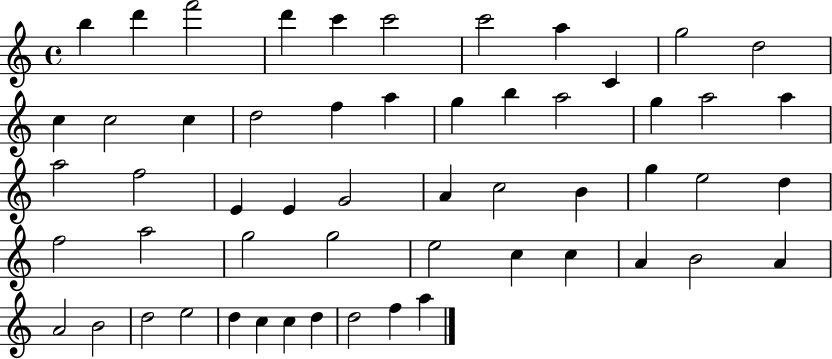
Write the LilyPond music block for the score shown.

{
  \clef treble
  \time 4/4
  \defaultTimeSignature
  \key c \major
  b''4 d'''4 f'''2 | d'''4 c'''4 c'''2 | c'''2 a''4 c'4 | g''2 d''2 | \break c''4 c''2 c''4 | d''2 f''4 a''4 | g''4 b''4 a''2 | g''4 a''2 a''4 | \break a''2 f''2 | e'4 e'4 g'2 | a'4 c''2 b'4 | g''4 e''2 d''4 | \break f''2 a''2 | g''2 g''2 | e''2 c''4 c''4 | a'4 b'2 a'4 | \break a'2 b'2 | d''2 e''2 | d''4 c''4 c''4 d''4 | d''2 f''4 a''4 | \break \bar "|."
}